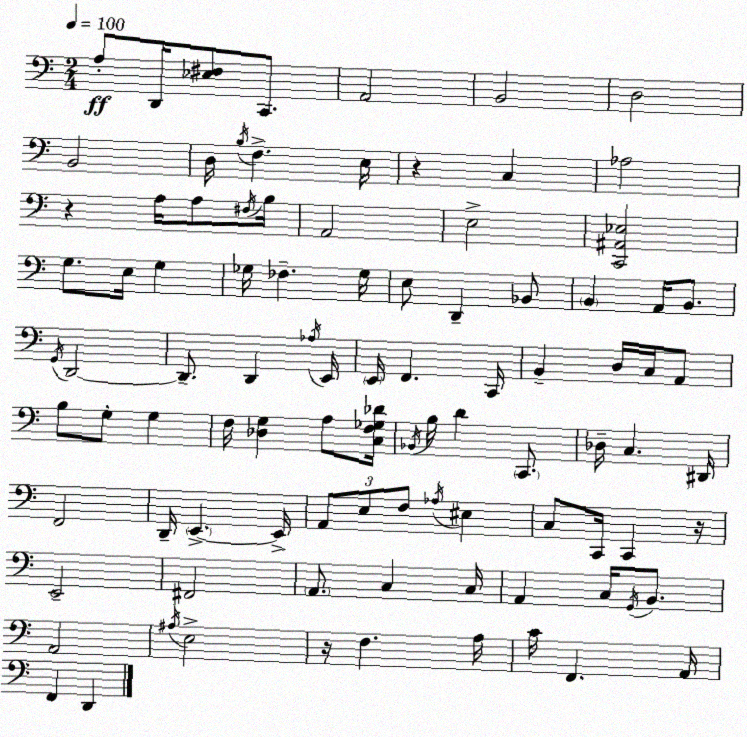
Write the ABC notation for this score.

X:1
T:
M:2/4
L:1/8
Q:1/4=100
K:C clef=bass
!ff!.A, D,,/2 [_E,^F,] C,,3/2 | A,,4 | B,,4 | D,4 |
B,,4 | D,/2 {/B,/2} !accent!F,3 E,/2 | z2 C,2 | _A,4 |
z2 A,/2 A, {/^F,/2} B,/2 | A,,4 | !accent!E,4 | [C,,^A,,_E,]4 |
G,3/2 E,/2 G,2 | _G,/2 !tenuto!_F,3 _G,/2 | E, !tenuto!D,,2 _B,, | B,,2 A,,/2 B,,3/2 |
{/G,,/2} D,,4- | !tenuto!D,,3/2 D,,2 {/_A,/2} E,,/2 | E,,/2 F,,3 C,,/2 | !tenuto!B,,2 D,/2 C,/2 A,, |
B, .G, G,2 | F,/2 [_D,G,]2 A, [C,F,_G,_D]/2 | {/_B,,/2} =B,/2 D2 C,,3/2 | !tenuto!_D,/2 C,3 ^D,,/2 |
F,,4 | !tenuto!D,,/2 !accent!E,,3- !accent!E,,/2 | (3A,, E, F, {/_A,/2} ^E,2 | C, C,,/2 C,,2 z/2 |
!tenuto!E,,4 | ^F,,4 | A,,3/2 C,2 C,/2 | A,,2 C,/2 {/G,,/2} B,,3/2 |
A,,4 | {/^A,/2} !accent!E,4 | z/2 F,3 A,/2 | C/2 F,,3 A,,/2 |
F,,2 D,,2 |]